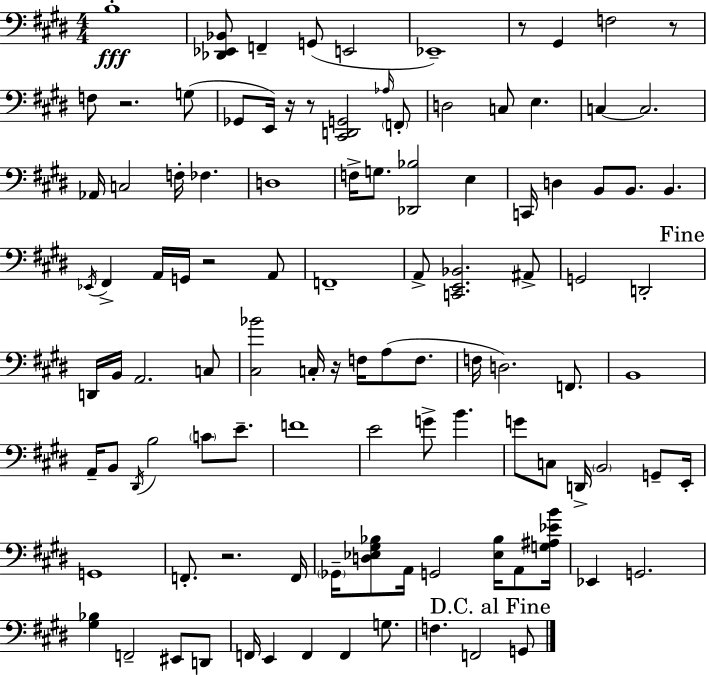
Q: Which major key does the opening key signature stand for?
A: E major